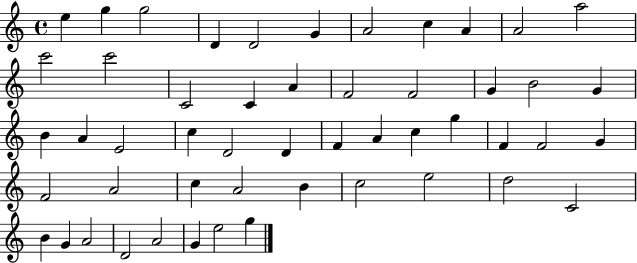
E5/q G5/q G5/h D4/q D4/h G4/q A4/h C5/q A4/q A4/h A5/h C6/h C6/h C4/h C4/q A4/q F4/h F4/h G4/q B4/h G4/q B4/q A4/q E4/h C5/q D4/h D4/q F4/q A4/q C5/q G5/q F4/q F4/h G4/q F4/h A4/h C5/q A4/h B4/q C5/h E5/h D5/h C4/h B4/q G4/q A4/h D4/h A4/h G4/q E5/h G5/q